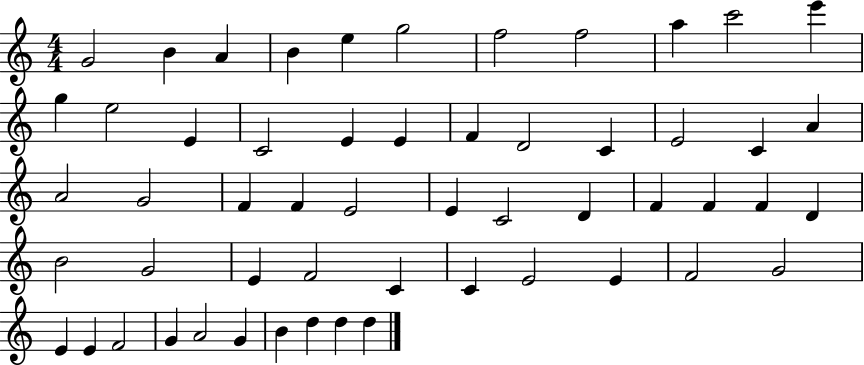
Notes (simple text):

G4/h B4/q A4/q B4/q E5/q G5/h F5/h F5/h A5/q C6/h E6/q G5/q E5/h E4/q C4/h E4/q E4/q F4/q D4/h C4/q E4/h C4/q A4/q A4/h G4/h F4/q F4/q E4/h E4/q C4/h D4/q F4/q F4/q F4/q D4/q B4/h G4/h E4/q F4/h C4/q C4/q E4/h E4/q F4/h G4/h E4/q E4/q F4/h G4/q A4/h G4/q B4/q D5/q D5/q D5/q